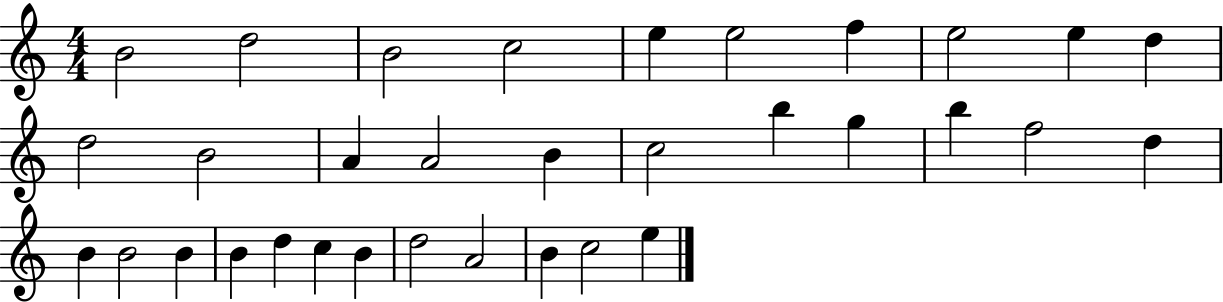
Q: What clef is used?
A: treble